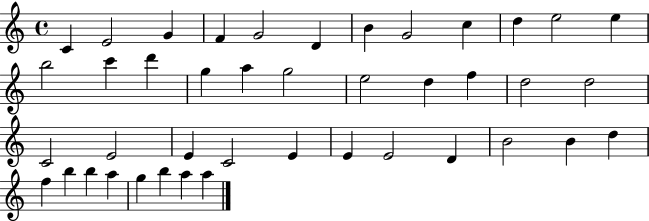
{
  \clef treble
  \time 4/4
  \defaultTimeSignature
  \key c \major
  c'4 e'2 g'4 | f'4 g'2 d'4 | b'4 g'2 c''4 | d''4 e''2 e''4 | \break b''2 c'''4 d'''4 | g''4 a''4 g''2 | e''2 d''4 f''4 | d''2 d''2 | \break c'2 e'2 | e'4 c'2 e'4 | e'4 e'2 d'4 | b'2 b'4 d''4 | \break f''4 b''4 b''4 a''4 | g''4 b''4 a''4 a''4 | \bar "|."
}